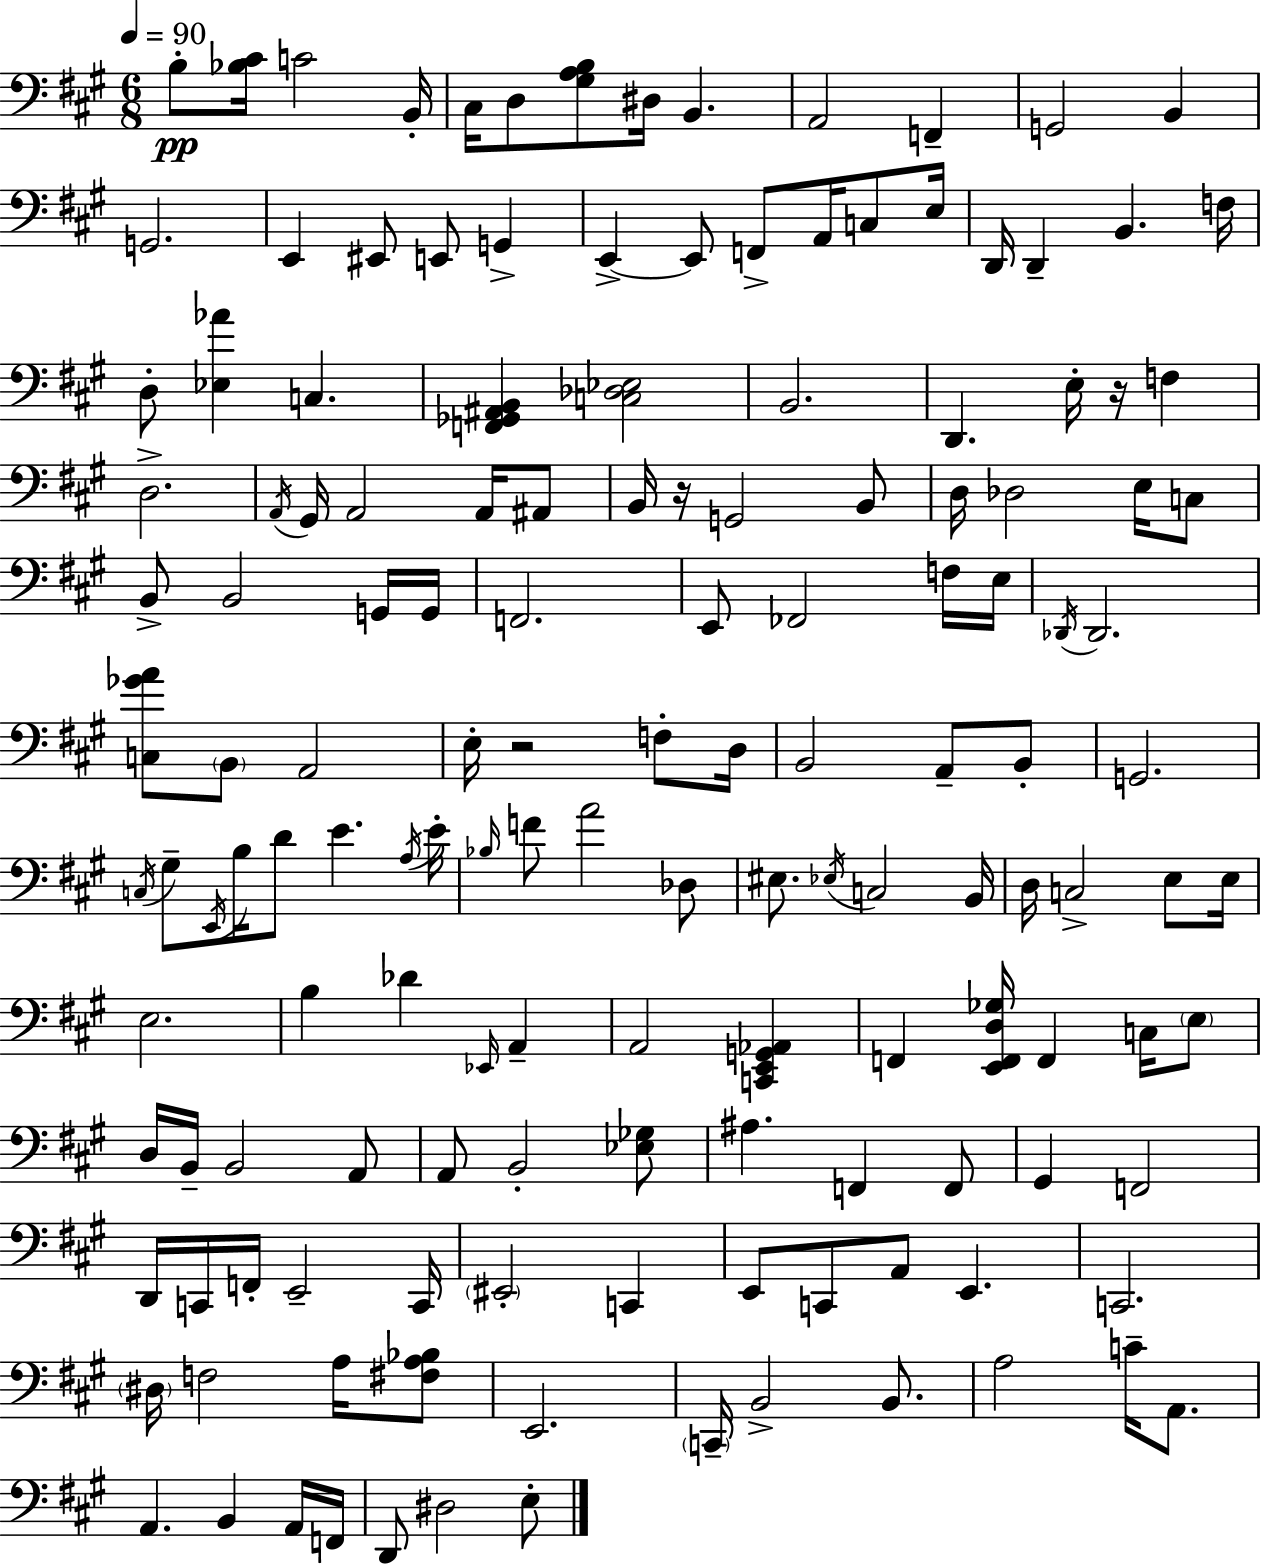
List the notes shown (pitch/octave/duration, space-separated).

B3/e [Bb3,C#4]/s C4/h B2/s C#3/s D3/e [G#3,A3,B3]/e D#3/s B2/q. A2/h F2/q G2/h B2/q G2/h. E2/q E#2/e E2/e G2/q E2/q E2/e F2/e A2/s C3/e E3/s D2/s D2/q B2/q. F3/s D3/e [Eb3,Ab4]/q C3/q. [F2,Gb2,A#2,B2]/q [C3,Db3,Eb3]/h B2/h. D2/q. E3/s R/s F3/q D3/h. {A2/s} G#2/s A2/h A2/s A#2/e B2/s R/s G2/h B2/e D3/s Db3/h E3/s C3/e B2/e B2/h G2/s G2/s F2/h. E2/e Fb2/h F3/s E3/s {Db2/s} Db2/h. [C3,Gb4,A4]/e B2/e A2/h E3/s R/h F3/e D3/s B2/h A2/e B2/e G2/h. {C3/s} G#3/e {E2/s} B3/s D4/e E4/q. {A3/s} E4/s {Bb3/s} F4/e A4/h Db3/e E#3/e. {Eb3/s} C3/h B2/s D3/s C3/h E3/e E3/s E3/h. B3/q Db4/q {Eb2/s} A2/q A2/h [C2,E2,G2,Ab2]/q F2/q [E2,F2,D3,Gb3]/s F2/q C3/s E3/e D3/s B2/s B2/h A2/e A2/e B2/h [Eb3,Gb3]/e A#3/q. F2/q F2/e G#2/q F2/h D2/s C2/s F2/s E2/h C2/s E#2/h C2/q E2/e C2/e A2/e E2/q. C2/h. D#3/s F3/h A3/s [F#3,A3,Bb3]/e E2/h. C2/s B2/h B2/e. A3/h C4/s A2/e. A2/q. B2/q A2/s F2/s D2/e D#3/h E3/e